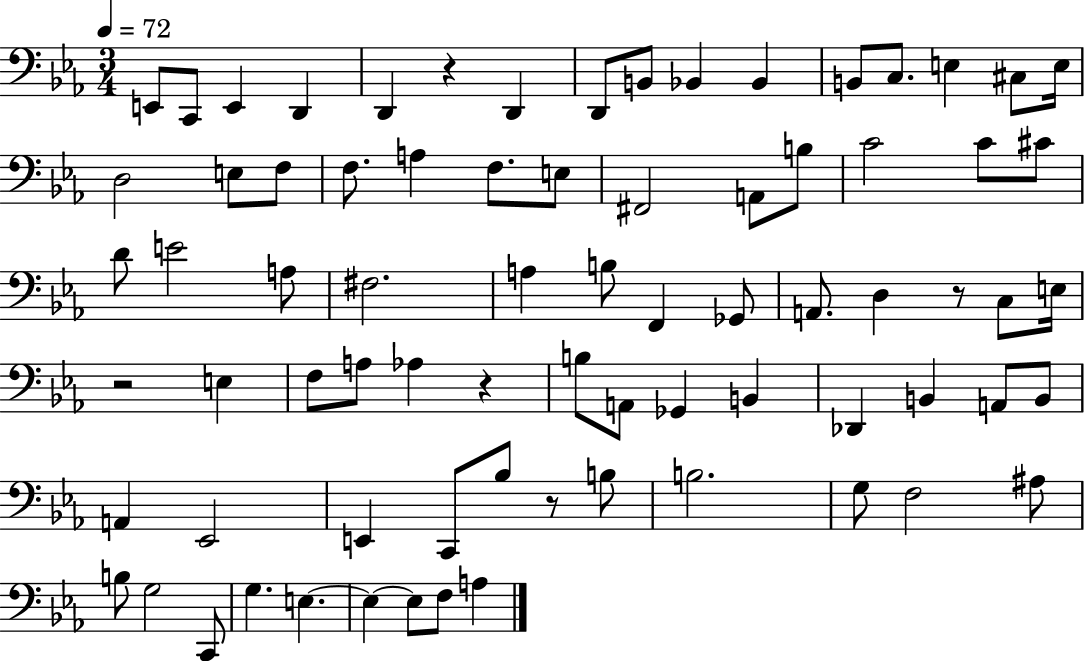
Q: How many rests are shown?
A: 5